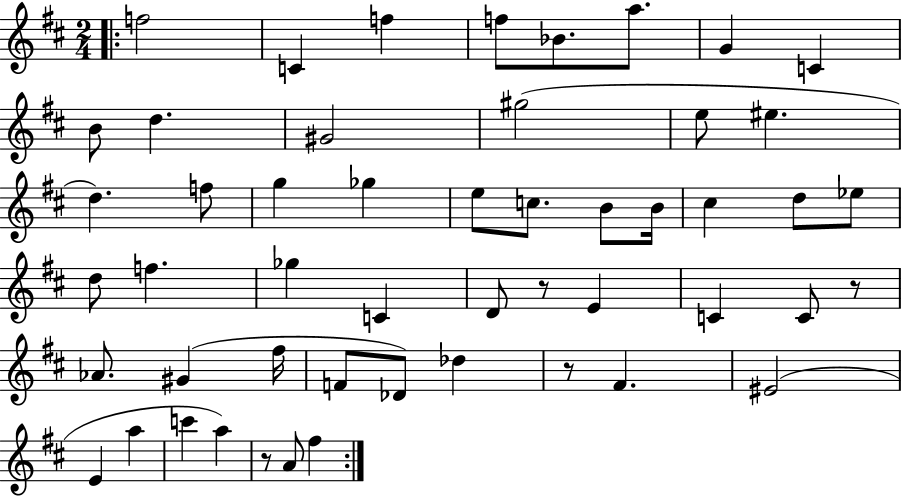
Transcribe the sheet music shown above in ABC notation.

X:1
T:
M:2/4
L:1/8
K:D
|: =f4 | =C2 =f2 | =f _B3/2 a3/2 | G2 =C2 |
B d3 | ^G4 | (^g4 | e ^e3 |
d3) =f | g2 _g2 | e =c3/2 B B/2 | c2 d _e |
d =f3 | _g2 =C2 | D z E2 | =C2 =C z |
_A3/2 (^G2 f/2 | =F _D) _d2 | z F3 | (^E4 |
E2 a2 | =c'2 a2) | z A f2 :|